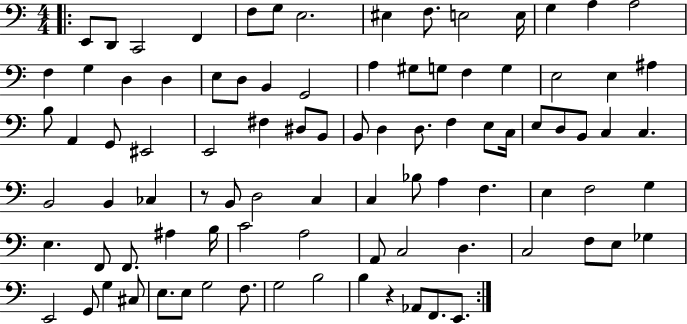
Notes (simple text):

E2/e D2/e C2/h F2/q F3/e G3/e E3/h. E#3/q F3/e. E3/h E3/s G3/q A3/q A3/h F3/q G3/q D3/q D3/q E3/e D3/e B2/q G2/h A3/q G#3/e G3/e F3/q G3/q E3/h E3/q A#3/q B3/e A2/q G2/e E#2/h E2/h F#3/q D#3/e B2/e B2/e D3/q D3/e. F3/q E3/e C3/s E3/e D3/e B2/e C3/q C3/q. B2/h B2/q Cb3/q R/e B2/e D3/h C3/q C3/q Bb3/e A3/q F3/q. E3/q F3/h G3/q E3/q. F2/e F2/e. A#3/q B3/s C4/h A3/h A2/e C3/h D3/q. C3/h F3/e E3/e Gb3/q E2/h G2/e G3/q C#3/e E3/e. E3/e G3/h F3/e. G3/h B3/h B3/q R/q Ab2/e F2/e. E2/e.